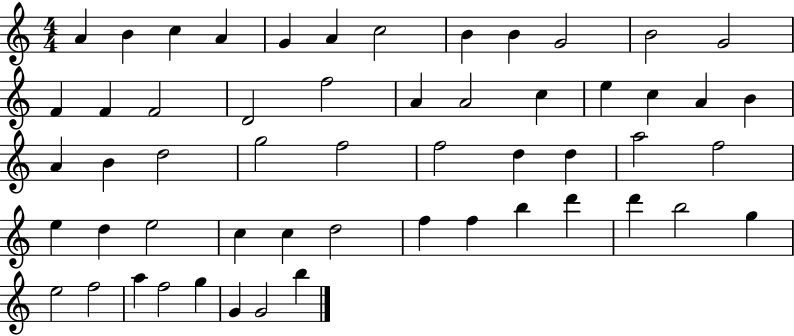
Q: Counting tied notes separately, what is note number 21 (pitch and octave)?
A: E5